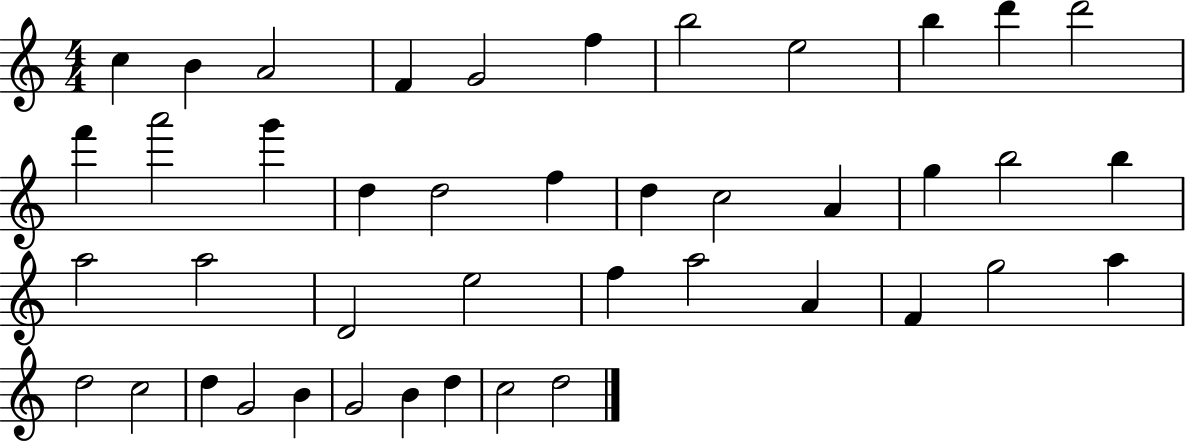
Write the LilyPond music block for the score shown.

{
  \clef treble
  \numericTimeSignature
  \time 4/4
  \key c \major
  c''4 b'4 a'2 | f'4 g'2 f''4 | b''2 e''2 | b''4 d'''4 d'''2 | \break f'''4 a'''2 g'''4 | d''4 d''2 f''4 | d''4 c''2 a'4 | g''4 b''2 b''4 | \break a''2 a''2 | d'2 e''2 | f''4 a''2 a'4 | f'4 g''2 a''4 | \break d''2 c''2 | d''4 g'2 b'4 | g'2 b'4 d''4 | c''2 d''2 | \break \bar "|."
}